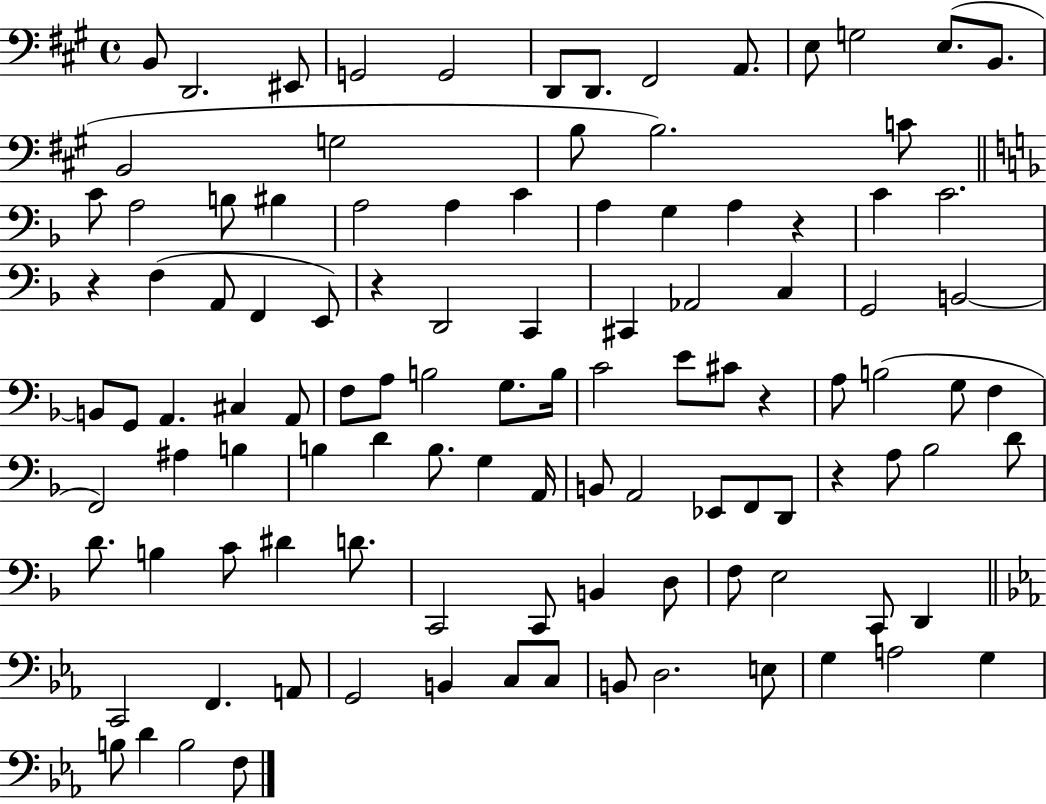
{
  \clef bass
  \time 4/4
  \defaultTimeSignature
  \key a \major
  b,8 d,2. eis,8 | g,2 g,2 | d,8 d,8. fis,2 a,8. | e8 g2 e8.( b,8. | \break b,2 g2 | b8 b2.) c'8 | \bar "||" \break \key f \major c'8 a2 b8 bis4 | a2 a4 c'4 | a4 g4 a4 r4 | c'4 c'2. | \break r4 f4( a,8 f,4 e,8) | r4 d,2 c,4 | cis,4 aes,2 c4 | g,2 b,2~ | \break b,8 g,8 a,4. cis4 a,8 | f8 a8 b2 g8. b16 | c'2 e'8 cis'8 r4 | a8 b2( g8 f4 | \break f,2) ais4 b4 | b4 d'4 b8. g4 a,16 | b,8 a,2 ees,8 f,8 d,8 | r4 a8 bes2 d'8 | \break d'8. b4 c'8 dis'4 d'8. | c,2 c,8 b,4 d8 | f8 e2 c,8 d,4 | \bar "||" \break \key c \minor c,2 f,4. a,8 | g,2 b,4 c8 c8 | b,8 d2. e8 | g4 a2 g4 | \break b8 d'4 b2 f8 | \bar "|."
}